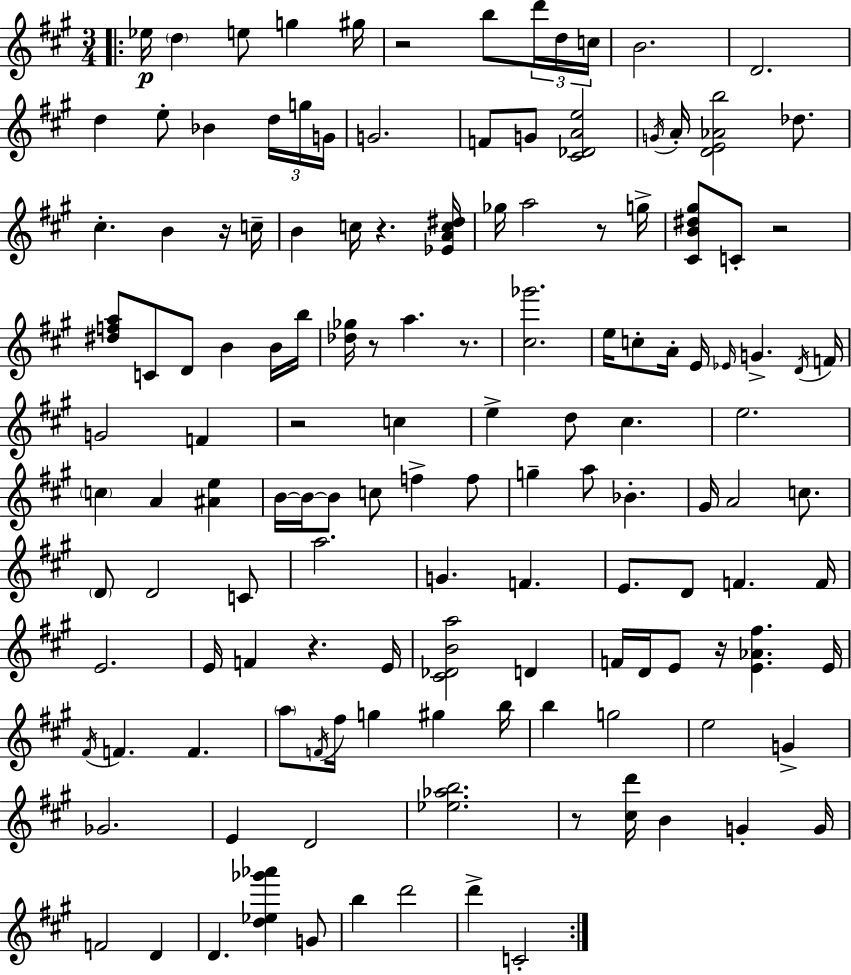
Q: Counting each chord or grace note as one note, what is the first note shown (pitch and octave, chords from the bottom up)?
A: Eb5